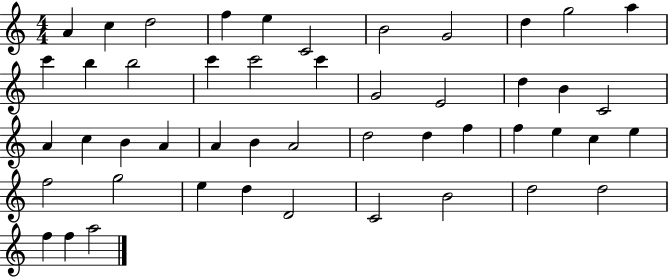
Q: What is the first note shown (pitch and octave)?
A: A4